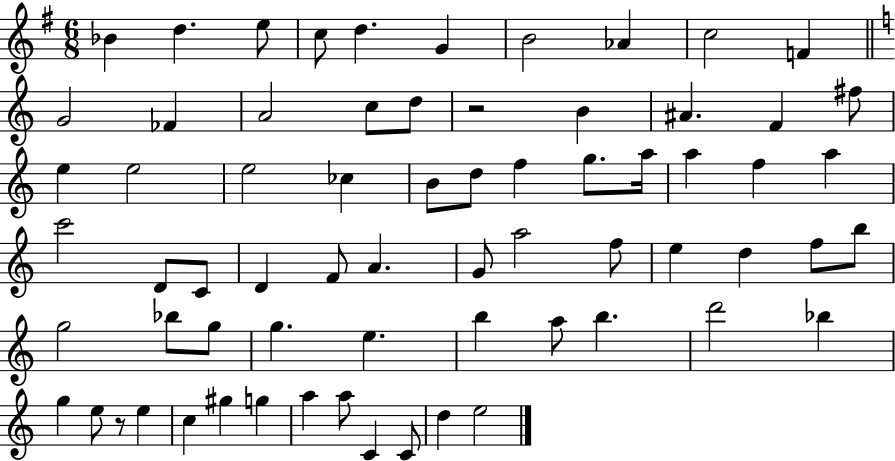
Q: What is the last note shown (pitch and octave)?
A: E5